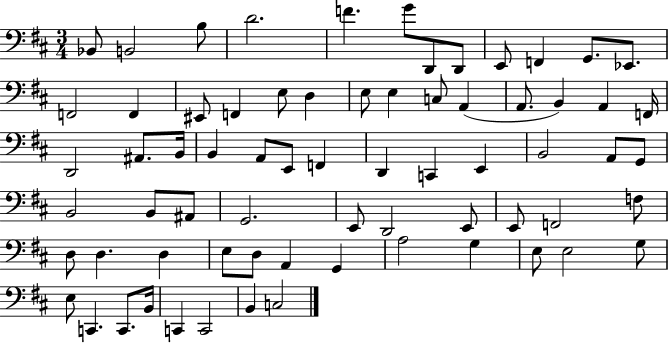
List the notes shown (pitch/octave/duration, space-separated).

Bb2/e B2/h B3/e D4/h. F4/q. G4/e D2/e D2/e E2/e F2/q G2/e. Eb2/e. F2/h F2/q E#2/e F2/q E3/e D3/q E3/e E3/q C3/e A2/q A2/e. B2/q A2/q F2/s D2/h A#2/e. B2/s B2/q A2/e E2/e F2/q D2/q C2/q E2/q B2/h A2/e G2/e B2/h B2/e A#2/e G2/h. E2/e D2/h E2/e E2/e F2/h F3/e D3/e D3/q. D3/q E3/e D3/e A2/q G2/q A3/h G3/q E3/e E3/h G3/e E3/e C2/q. C2/e. B2/s C2/q C2/h B2/q C3/h